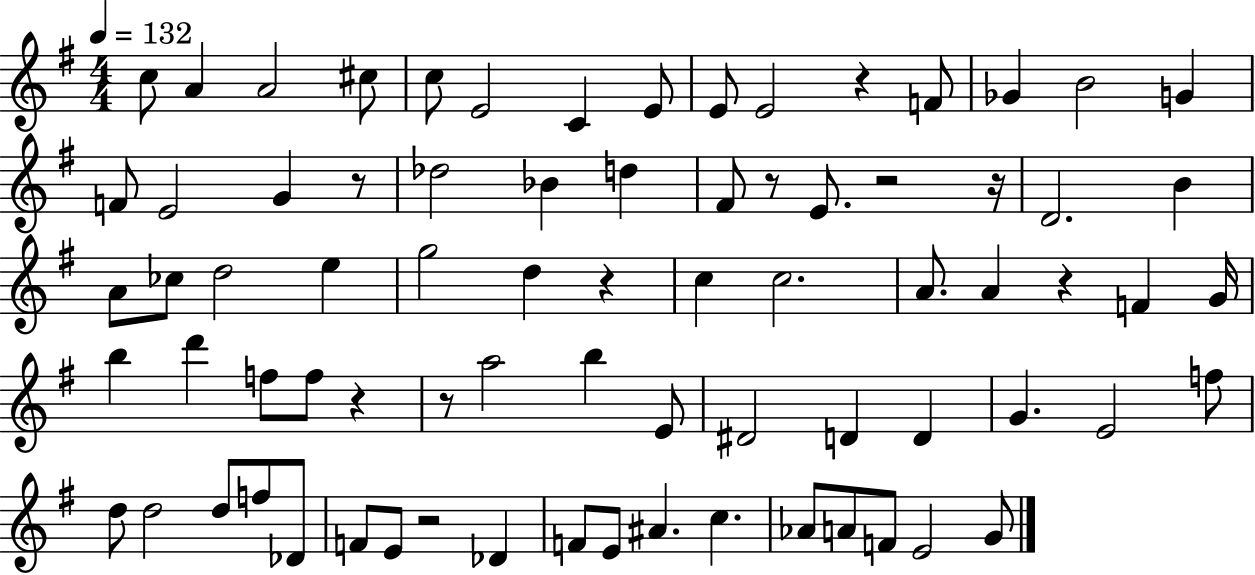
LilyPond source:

{
  \clef treble
  \numericTimeSignature
  \time 4/4
  \key g \major
  \tempo 4 = 132
  c''8 a'4 a'2 cis''8 | c''8 e'2 c'4 e'8 | e'8 e'2 r4 f'8 | ges'4 b'2 g'4 | \break f'8 e'2 g'4 r8 | des''2 bes'4 d''4 | fis'8 r8 e'8. r2 r16 | d'2. b'4 | \break a'8 ces''8 d''2 e''4 | g''2 d''4 r4 | c''4 c''2. | a'8. a'4 r4 f'4 g'16 | \break b''4 d'''4 f''8 f''8 r4 | r8 a''2 b''4 e'8 | dis'2 d'4 d'4 | g'4. e'2 f''8 | \break d''8 d''2 d''8 f''8 des'8 | f'8 e'8 r2 des'4 | f'8 e'8 ais'4. c''4. | aes'8 a'8 f'8 e'2 g'8 | \break \bar "|."
}